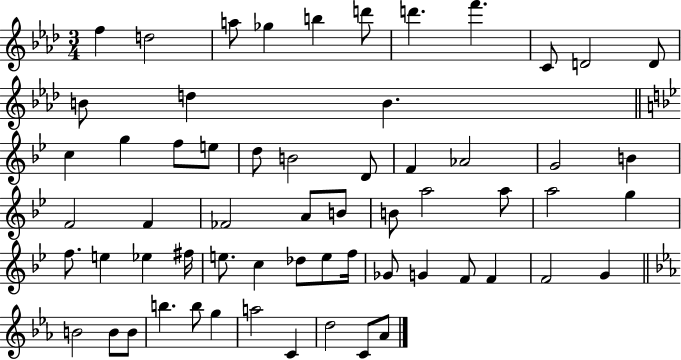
{
  \clef treble
  \numericTimeSignature
  \time 3/4
  \key aes \major
  f''4 d''2 | a''8 ges''4 b''4 d'''8 | d'''4. f'''4. | c'8 d'2 d'8 | \break b'8 d''4 b'4. | \bar "||" \break \key bes \major c''4 g''4 f''8 e''8 | d''8 b'2 d'8 | f'4 aes'2 | g'2 b'4 | \break f'2 f'4 | fes'2 a'8 b'8 | b'8 a''2 a''8 | a''2 g''4 | \break f''8. e''4 ees''4 fis''16 | e''8. c''4 des''8 e''8 f''16 | ges'8 g'4 f'8 f'4 | f'2 g'4 | \break \bar "||" \break \key ees \major b'2 b'8 b'8 | b''4. b''8 g''4 | a''2 c'4 | d''2 c'8 aes'8 | \break \bar "|."
}